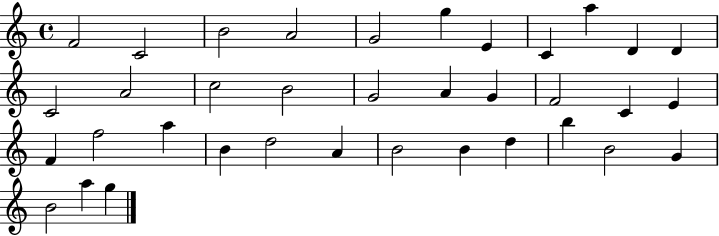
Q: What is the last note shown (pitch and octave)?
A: G5